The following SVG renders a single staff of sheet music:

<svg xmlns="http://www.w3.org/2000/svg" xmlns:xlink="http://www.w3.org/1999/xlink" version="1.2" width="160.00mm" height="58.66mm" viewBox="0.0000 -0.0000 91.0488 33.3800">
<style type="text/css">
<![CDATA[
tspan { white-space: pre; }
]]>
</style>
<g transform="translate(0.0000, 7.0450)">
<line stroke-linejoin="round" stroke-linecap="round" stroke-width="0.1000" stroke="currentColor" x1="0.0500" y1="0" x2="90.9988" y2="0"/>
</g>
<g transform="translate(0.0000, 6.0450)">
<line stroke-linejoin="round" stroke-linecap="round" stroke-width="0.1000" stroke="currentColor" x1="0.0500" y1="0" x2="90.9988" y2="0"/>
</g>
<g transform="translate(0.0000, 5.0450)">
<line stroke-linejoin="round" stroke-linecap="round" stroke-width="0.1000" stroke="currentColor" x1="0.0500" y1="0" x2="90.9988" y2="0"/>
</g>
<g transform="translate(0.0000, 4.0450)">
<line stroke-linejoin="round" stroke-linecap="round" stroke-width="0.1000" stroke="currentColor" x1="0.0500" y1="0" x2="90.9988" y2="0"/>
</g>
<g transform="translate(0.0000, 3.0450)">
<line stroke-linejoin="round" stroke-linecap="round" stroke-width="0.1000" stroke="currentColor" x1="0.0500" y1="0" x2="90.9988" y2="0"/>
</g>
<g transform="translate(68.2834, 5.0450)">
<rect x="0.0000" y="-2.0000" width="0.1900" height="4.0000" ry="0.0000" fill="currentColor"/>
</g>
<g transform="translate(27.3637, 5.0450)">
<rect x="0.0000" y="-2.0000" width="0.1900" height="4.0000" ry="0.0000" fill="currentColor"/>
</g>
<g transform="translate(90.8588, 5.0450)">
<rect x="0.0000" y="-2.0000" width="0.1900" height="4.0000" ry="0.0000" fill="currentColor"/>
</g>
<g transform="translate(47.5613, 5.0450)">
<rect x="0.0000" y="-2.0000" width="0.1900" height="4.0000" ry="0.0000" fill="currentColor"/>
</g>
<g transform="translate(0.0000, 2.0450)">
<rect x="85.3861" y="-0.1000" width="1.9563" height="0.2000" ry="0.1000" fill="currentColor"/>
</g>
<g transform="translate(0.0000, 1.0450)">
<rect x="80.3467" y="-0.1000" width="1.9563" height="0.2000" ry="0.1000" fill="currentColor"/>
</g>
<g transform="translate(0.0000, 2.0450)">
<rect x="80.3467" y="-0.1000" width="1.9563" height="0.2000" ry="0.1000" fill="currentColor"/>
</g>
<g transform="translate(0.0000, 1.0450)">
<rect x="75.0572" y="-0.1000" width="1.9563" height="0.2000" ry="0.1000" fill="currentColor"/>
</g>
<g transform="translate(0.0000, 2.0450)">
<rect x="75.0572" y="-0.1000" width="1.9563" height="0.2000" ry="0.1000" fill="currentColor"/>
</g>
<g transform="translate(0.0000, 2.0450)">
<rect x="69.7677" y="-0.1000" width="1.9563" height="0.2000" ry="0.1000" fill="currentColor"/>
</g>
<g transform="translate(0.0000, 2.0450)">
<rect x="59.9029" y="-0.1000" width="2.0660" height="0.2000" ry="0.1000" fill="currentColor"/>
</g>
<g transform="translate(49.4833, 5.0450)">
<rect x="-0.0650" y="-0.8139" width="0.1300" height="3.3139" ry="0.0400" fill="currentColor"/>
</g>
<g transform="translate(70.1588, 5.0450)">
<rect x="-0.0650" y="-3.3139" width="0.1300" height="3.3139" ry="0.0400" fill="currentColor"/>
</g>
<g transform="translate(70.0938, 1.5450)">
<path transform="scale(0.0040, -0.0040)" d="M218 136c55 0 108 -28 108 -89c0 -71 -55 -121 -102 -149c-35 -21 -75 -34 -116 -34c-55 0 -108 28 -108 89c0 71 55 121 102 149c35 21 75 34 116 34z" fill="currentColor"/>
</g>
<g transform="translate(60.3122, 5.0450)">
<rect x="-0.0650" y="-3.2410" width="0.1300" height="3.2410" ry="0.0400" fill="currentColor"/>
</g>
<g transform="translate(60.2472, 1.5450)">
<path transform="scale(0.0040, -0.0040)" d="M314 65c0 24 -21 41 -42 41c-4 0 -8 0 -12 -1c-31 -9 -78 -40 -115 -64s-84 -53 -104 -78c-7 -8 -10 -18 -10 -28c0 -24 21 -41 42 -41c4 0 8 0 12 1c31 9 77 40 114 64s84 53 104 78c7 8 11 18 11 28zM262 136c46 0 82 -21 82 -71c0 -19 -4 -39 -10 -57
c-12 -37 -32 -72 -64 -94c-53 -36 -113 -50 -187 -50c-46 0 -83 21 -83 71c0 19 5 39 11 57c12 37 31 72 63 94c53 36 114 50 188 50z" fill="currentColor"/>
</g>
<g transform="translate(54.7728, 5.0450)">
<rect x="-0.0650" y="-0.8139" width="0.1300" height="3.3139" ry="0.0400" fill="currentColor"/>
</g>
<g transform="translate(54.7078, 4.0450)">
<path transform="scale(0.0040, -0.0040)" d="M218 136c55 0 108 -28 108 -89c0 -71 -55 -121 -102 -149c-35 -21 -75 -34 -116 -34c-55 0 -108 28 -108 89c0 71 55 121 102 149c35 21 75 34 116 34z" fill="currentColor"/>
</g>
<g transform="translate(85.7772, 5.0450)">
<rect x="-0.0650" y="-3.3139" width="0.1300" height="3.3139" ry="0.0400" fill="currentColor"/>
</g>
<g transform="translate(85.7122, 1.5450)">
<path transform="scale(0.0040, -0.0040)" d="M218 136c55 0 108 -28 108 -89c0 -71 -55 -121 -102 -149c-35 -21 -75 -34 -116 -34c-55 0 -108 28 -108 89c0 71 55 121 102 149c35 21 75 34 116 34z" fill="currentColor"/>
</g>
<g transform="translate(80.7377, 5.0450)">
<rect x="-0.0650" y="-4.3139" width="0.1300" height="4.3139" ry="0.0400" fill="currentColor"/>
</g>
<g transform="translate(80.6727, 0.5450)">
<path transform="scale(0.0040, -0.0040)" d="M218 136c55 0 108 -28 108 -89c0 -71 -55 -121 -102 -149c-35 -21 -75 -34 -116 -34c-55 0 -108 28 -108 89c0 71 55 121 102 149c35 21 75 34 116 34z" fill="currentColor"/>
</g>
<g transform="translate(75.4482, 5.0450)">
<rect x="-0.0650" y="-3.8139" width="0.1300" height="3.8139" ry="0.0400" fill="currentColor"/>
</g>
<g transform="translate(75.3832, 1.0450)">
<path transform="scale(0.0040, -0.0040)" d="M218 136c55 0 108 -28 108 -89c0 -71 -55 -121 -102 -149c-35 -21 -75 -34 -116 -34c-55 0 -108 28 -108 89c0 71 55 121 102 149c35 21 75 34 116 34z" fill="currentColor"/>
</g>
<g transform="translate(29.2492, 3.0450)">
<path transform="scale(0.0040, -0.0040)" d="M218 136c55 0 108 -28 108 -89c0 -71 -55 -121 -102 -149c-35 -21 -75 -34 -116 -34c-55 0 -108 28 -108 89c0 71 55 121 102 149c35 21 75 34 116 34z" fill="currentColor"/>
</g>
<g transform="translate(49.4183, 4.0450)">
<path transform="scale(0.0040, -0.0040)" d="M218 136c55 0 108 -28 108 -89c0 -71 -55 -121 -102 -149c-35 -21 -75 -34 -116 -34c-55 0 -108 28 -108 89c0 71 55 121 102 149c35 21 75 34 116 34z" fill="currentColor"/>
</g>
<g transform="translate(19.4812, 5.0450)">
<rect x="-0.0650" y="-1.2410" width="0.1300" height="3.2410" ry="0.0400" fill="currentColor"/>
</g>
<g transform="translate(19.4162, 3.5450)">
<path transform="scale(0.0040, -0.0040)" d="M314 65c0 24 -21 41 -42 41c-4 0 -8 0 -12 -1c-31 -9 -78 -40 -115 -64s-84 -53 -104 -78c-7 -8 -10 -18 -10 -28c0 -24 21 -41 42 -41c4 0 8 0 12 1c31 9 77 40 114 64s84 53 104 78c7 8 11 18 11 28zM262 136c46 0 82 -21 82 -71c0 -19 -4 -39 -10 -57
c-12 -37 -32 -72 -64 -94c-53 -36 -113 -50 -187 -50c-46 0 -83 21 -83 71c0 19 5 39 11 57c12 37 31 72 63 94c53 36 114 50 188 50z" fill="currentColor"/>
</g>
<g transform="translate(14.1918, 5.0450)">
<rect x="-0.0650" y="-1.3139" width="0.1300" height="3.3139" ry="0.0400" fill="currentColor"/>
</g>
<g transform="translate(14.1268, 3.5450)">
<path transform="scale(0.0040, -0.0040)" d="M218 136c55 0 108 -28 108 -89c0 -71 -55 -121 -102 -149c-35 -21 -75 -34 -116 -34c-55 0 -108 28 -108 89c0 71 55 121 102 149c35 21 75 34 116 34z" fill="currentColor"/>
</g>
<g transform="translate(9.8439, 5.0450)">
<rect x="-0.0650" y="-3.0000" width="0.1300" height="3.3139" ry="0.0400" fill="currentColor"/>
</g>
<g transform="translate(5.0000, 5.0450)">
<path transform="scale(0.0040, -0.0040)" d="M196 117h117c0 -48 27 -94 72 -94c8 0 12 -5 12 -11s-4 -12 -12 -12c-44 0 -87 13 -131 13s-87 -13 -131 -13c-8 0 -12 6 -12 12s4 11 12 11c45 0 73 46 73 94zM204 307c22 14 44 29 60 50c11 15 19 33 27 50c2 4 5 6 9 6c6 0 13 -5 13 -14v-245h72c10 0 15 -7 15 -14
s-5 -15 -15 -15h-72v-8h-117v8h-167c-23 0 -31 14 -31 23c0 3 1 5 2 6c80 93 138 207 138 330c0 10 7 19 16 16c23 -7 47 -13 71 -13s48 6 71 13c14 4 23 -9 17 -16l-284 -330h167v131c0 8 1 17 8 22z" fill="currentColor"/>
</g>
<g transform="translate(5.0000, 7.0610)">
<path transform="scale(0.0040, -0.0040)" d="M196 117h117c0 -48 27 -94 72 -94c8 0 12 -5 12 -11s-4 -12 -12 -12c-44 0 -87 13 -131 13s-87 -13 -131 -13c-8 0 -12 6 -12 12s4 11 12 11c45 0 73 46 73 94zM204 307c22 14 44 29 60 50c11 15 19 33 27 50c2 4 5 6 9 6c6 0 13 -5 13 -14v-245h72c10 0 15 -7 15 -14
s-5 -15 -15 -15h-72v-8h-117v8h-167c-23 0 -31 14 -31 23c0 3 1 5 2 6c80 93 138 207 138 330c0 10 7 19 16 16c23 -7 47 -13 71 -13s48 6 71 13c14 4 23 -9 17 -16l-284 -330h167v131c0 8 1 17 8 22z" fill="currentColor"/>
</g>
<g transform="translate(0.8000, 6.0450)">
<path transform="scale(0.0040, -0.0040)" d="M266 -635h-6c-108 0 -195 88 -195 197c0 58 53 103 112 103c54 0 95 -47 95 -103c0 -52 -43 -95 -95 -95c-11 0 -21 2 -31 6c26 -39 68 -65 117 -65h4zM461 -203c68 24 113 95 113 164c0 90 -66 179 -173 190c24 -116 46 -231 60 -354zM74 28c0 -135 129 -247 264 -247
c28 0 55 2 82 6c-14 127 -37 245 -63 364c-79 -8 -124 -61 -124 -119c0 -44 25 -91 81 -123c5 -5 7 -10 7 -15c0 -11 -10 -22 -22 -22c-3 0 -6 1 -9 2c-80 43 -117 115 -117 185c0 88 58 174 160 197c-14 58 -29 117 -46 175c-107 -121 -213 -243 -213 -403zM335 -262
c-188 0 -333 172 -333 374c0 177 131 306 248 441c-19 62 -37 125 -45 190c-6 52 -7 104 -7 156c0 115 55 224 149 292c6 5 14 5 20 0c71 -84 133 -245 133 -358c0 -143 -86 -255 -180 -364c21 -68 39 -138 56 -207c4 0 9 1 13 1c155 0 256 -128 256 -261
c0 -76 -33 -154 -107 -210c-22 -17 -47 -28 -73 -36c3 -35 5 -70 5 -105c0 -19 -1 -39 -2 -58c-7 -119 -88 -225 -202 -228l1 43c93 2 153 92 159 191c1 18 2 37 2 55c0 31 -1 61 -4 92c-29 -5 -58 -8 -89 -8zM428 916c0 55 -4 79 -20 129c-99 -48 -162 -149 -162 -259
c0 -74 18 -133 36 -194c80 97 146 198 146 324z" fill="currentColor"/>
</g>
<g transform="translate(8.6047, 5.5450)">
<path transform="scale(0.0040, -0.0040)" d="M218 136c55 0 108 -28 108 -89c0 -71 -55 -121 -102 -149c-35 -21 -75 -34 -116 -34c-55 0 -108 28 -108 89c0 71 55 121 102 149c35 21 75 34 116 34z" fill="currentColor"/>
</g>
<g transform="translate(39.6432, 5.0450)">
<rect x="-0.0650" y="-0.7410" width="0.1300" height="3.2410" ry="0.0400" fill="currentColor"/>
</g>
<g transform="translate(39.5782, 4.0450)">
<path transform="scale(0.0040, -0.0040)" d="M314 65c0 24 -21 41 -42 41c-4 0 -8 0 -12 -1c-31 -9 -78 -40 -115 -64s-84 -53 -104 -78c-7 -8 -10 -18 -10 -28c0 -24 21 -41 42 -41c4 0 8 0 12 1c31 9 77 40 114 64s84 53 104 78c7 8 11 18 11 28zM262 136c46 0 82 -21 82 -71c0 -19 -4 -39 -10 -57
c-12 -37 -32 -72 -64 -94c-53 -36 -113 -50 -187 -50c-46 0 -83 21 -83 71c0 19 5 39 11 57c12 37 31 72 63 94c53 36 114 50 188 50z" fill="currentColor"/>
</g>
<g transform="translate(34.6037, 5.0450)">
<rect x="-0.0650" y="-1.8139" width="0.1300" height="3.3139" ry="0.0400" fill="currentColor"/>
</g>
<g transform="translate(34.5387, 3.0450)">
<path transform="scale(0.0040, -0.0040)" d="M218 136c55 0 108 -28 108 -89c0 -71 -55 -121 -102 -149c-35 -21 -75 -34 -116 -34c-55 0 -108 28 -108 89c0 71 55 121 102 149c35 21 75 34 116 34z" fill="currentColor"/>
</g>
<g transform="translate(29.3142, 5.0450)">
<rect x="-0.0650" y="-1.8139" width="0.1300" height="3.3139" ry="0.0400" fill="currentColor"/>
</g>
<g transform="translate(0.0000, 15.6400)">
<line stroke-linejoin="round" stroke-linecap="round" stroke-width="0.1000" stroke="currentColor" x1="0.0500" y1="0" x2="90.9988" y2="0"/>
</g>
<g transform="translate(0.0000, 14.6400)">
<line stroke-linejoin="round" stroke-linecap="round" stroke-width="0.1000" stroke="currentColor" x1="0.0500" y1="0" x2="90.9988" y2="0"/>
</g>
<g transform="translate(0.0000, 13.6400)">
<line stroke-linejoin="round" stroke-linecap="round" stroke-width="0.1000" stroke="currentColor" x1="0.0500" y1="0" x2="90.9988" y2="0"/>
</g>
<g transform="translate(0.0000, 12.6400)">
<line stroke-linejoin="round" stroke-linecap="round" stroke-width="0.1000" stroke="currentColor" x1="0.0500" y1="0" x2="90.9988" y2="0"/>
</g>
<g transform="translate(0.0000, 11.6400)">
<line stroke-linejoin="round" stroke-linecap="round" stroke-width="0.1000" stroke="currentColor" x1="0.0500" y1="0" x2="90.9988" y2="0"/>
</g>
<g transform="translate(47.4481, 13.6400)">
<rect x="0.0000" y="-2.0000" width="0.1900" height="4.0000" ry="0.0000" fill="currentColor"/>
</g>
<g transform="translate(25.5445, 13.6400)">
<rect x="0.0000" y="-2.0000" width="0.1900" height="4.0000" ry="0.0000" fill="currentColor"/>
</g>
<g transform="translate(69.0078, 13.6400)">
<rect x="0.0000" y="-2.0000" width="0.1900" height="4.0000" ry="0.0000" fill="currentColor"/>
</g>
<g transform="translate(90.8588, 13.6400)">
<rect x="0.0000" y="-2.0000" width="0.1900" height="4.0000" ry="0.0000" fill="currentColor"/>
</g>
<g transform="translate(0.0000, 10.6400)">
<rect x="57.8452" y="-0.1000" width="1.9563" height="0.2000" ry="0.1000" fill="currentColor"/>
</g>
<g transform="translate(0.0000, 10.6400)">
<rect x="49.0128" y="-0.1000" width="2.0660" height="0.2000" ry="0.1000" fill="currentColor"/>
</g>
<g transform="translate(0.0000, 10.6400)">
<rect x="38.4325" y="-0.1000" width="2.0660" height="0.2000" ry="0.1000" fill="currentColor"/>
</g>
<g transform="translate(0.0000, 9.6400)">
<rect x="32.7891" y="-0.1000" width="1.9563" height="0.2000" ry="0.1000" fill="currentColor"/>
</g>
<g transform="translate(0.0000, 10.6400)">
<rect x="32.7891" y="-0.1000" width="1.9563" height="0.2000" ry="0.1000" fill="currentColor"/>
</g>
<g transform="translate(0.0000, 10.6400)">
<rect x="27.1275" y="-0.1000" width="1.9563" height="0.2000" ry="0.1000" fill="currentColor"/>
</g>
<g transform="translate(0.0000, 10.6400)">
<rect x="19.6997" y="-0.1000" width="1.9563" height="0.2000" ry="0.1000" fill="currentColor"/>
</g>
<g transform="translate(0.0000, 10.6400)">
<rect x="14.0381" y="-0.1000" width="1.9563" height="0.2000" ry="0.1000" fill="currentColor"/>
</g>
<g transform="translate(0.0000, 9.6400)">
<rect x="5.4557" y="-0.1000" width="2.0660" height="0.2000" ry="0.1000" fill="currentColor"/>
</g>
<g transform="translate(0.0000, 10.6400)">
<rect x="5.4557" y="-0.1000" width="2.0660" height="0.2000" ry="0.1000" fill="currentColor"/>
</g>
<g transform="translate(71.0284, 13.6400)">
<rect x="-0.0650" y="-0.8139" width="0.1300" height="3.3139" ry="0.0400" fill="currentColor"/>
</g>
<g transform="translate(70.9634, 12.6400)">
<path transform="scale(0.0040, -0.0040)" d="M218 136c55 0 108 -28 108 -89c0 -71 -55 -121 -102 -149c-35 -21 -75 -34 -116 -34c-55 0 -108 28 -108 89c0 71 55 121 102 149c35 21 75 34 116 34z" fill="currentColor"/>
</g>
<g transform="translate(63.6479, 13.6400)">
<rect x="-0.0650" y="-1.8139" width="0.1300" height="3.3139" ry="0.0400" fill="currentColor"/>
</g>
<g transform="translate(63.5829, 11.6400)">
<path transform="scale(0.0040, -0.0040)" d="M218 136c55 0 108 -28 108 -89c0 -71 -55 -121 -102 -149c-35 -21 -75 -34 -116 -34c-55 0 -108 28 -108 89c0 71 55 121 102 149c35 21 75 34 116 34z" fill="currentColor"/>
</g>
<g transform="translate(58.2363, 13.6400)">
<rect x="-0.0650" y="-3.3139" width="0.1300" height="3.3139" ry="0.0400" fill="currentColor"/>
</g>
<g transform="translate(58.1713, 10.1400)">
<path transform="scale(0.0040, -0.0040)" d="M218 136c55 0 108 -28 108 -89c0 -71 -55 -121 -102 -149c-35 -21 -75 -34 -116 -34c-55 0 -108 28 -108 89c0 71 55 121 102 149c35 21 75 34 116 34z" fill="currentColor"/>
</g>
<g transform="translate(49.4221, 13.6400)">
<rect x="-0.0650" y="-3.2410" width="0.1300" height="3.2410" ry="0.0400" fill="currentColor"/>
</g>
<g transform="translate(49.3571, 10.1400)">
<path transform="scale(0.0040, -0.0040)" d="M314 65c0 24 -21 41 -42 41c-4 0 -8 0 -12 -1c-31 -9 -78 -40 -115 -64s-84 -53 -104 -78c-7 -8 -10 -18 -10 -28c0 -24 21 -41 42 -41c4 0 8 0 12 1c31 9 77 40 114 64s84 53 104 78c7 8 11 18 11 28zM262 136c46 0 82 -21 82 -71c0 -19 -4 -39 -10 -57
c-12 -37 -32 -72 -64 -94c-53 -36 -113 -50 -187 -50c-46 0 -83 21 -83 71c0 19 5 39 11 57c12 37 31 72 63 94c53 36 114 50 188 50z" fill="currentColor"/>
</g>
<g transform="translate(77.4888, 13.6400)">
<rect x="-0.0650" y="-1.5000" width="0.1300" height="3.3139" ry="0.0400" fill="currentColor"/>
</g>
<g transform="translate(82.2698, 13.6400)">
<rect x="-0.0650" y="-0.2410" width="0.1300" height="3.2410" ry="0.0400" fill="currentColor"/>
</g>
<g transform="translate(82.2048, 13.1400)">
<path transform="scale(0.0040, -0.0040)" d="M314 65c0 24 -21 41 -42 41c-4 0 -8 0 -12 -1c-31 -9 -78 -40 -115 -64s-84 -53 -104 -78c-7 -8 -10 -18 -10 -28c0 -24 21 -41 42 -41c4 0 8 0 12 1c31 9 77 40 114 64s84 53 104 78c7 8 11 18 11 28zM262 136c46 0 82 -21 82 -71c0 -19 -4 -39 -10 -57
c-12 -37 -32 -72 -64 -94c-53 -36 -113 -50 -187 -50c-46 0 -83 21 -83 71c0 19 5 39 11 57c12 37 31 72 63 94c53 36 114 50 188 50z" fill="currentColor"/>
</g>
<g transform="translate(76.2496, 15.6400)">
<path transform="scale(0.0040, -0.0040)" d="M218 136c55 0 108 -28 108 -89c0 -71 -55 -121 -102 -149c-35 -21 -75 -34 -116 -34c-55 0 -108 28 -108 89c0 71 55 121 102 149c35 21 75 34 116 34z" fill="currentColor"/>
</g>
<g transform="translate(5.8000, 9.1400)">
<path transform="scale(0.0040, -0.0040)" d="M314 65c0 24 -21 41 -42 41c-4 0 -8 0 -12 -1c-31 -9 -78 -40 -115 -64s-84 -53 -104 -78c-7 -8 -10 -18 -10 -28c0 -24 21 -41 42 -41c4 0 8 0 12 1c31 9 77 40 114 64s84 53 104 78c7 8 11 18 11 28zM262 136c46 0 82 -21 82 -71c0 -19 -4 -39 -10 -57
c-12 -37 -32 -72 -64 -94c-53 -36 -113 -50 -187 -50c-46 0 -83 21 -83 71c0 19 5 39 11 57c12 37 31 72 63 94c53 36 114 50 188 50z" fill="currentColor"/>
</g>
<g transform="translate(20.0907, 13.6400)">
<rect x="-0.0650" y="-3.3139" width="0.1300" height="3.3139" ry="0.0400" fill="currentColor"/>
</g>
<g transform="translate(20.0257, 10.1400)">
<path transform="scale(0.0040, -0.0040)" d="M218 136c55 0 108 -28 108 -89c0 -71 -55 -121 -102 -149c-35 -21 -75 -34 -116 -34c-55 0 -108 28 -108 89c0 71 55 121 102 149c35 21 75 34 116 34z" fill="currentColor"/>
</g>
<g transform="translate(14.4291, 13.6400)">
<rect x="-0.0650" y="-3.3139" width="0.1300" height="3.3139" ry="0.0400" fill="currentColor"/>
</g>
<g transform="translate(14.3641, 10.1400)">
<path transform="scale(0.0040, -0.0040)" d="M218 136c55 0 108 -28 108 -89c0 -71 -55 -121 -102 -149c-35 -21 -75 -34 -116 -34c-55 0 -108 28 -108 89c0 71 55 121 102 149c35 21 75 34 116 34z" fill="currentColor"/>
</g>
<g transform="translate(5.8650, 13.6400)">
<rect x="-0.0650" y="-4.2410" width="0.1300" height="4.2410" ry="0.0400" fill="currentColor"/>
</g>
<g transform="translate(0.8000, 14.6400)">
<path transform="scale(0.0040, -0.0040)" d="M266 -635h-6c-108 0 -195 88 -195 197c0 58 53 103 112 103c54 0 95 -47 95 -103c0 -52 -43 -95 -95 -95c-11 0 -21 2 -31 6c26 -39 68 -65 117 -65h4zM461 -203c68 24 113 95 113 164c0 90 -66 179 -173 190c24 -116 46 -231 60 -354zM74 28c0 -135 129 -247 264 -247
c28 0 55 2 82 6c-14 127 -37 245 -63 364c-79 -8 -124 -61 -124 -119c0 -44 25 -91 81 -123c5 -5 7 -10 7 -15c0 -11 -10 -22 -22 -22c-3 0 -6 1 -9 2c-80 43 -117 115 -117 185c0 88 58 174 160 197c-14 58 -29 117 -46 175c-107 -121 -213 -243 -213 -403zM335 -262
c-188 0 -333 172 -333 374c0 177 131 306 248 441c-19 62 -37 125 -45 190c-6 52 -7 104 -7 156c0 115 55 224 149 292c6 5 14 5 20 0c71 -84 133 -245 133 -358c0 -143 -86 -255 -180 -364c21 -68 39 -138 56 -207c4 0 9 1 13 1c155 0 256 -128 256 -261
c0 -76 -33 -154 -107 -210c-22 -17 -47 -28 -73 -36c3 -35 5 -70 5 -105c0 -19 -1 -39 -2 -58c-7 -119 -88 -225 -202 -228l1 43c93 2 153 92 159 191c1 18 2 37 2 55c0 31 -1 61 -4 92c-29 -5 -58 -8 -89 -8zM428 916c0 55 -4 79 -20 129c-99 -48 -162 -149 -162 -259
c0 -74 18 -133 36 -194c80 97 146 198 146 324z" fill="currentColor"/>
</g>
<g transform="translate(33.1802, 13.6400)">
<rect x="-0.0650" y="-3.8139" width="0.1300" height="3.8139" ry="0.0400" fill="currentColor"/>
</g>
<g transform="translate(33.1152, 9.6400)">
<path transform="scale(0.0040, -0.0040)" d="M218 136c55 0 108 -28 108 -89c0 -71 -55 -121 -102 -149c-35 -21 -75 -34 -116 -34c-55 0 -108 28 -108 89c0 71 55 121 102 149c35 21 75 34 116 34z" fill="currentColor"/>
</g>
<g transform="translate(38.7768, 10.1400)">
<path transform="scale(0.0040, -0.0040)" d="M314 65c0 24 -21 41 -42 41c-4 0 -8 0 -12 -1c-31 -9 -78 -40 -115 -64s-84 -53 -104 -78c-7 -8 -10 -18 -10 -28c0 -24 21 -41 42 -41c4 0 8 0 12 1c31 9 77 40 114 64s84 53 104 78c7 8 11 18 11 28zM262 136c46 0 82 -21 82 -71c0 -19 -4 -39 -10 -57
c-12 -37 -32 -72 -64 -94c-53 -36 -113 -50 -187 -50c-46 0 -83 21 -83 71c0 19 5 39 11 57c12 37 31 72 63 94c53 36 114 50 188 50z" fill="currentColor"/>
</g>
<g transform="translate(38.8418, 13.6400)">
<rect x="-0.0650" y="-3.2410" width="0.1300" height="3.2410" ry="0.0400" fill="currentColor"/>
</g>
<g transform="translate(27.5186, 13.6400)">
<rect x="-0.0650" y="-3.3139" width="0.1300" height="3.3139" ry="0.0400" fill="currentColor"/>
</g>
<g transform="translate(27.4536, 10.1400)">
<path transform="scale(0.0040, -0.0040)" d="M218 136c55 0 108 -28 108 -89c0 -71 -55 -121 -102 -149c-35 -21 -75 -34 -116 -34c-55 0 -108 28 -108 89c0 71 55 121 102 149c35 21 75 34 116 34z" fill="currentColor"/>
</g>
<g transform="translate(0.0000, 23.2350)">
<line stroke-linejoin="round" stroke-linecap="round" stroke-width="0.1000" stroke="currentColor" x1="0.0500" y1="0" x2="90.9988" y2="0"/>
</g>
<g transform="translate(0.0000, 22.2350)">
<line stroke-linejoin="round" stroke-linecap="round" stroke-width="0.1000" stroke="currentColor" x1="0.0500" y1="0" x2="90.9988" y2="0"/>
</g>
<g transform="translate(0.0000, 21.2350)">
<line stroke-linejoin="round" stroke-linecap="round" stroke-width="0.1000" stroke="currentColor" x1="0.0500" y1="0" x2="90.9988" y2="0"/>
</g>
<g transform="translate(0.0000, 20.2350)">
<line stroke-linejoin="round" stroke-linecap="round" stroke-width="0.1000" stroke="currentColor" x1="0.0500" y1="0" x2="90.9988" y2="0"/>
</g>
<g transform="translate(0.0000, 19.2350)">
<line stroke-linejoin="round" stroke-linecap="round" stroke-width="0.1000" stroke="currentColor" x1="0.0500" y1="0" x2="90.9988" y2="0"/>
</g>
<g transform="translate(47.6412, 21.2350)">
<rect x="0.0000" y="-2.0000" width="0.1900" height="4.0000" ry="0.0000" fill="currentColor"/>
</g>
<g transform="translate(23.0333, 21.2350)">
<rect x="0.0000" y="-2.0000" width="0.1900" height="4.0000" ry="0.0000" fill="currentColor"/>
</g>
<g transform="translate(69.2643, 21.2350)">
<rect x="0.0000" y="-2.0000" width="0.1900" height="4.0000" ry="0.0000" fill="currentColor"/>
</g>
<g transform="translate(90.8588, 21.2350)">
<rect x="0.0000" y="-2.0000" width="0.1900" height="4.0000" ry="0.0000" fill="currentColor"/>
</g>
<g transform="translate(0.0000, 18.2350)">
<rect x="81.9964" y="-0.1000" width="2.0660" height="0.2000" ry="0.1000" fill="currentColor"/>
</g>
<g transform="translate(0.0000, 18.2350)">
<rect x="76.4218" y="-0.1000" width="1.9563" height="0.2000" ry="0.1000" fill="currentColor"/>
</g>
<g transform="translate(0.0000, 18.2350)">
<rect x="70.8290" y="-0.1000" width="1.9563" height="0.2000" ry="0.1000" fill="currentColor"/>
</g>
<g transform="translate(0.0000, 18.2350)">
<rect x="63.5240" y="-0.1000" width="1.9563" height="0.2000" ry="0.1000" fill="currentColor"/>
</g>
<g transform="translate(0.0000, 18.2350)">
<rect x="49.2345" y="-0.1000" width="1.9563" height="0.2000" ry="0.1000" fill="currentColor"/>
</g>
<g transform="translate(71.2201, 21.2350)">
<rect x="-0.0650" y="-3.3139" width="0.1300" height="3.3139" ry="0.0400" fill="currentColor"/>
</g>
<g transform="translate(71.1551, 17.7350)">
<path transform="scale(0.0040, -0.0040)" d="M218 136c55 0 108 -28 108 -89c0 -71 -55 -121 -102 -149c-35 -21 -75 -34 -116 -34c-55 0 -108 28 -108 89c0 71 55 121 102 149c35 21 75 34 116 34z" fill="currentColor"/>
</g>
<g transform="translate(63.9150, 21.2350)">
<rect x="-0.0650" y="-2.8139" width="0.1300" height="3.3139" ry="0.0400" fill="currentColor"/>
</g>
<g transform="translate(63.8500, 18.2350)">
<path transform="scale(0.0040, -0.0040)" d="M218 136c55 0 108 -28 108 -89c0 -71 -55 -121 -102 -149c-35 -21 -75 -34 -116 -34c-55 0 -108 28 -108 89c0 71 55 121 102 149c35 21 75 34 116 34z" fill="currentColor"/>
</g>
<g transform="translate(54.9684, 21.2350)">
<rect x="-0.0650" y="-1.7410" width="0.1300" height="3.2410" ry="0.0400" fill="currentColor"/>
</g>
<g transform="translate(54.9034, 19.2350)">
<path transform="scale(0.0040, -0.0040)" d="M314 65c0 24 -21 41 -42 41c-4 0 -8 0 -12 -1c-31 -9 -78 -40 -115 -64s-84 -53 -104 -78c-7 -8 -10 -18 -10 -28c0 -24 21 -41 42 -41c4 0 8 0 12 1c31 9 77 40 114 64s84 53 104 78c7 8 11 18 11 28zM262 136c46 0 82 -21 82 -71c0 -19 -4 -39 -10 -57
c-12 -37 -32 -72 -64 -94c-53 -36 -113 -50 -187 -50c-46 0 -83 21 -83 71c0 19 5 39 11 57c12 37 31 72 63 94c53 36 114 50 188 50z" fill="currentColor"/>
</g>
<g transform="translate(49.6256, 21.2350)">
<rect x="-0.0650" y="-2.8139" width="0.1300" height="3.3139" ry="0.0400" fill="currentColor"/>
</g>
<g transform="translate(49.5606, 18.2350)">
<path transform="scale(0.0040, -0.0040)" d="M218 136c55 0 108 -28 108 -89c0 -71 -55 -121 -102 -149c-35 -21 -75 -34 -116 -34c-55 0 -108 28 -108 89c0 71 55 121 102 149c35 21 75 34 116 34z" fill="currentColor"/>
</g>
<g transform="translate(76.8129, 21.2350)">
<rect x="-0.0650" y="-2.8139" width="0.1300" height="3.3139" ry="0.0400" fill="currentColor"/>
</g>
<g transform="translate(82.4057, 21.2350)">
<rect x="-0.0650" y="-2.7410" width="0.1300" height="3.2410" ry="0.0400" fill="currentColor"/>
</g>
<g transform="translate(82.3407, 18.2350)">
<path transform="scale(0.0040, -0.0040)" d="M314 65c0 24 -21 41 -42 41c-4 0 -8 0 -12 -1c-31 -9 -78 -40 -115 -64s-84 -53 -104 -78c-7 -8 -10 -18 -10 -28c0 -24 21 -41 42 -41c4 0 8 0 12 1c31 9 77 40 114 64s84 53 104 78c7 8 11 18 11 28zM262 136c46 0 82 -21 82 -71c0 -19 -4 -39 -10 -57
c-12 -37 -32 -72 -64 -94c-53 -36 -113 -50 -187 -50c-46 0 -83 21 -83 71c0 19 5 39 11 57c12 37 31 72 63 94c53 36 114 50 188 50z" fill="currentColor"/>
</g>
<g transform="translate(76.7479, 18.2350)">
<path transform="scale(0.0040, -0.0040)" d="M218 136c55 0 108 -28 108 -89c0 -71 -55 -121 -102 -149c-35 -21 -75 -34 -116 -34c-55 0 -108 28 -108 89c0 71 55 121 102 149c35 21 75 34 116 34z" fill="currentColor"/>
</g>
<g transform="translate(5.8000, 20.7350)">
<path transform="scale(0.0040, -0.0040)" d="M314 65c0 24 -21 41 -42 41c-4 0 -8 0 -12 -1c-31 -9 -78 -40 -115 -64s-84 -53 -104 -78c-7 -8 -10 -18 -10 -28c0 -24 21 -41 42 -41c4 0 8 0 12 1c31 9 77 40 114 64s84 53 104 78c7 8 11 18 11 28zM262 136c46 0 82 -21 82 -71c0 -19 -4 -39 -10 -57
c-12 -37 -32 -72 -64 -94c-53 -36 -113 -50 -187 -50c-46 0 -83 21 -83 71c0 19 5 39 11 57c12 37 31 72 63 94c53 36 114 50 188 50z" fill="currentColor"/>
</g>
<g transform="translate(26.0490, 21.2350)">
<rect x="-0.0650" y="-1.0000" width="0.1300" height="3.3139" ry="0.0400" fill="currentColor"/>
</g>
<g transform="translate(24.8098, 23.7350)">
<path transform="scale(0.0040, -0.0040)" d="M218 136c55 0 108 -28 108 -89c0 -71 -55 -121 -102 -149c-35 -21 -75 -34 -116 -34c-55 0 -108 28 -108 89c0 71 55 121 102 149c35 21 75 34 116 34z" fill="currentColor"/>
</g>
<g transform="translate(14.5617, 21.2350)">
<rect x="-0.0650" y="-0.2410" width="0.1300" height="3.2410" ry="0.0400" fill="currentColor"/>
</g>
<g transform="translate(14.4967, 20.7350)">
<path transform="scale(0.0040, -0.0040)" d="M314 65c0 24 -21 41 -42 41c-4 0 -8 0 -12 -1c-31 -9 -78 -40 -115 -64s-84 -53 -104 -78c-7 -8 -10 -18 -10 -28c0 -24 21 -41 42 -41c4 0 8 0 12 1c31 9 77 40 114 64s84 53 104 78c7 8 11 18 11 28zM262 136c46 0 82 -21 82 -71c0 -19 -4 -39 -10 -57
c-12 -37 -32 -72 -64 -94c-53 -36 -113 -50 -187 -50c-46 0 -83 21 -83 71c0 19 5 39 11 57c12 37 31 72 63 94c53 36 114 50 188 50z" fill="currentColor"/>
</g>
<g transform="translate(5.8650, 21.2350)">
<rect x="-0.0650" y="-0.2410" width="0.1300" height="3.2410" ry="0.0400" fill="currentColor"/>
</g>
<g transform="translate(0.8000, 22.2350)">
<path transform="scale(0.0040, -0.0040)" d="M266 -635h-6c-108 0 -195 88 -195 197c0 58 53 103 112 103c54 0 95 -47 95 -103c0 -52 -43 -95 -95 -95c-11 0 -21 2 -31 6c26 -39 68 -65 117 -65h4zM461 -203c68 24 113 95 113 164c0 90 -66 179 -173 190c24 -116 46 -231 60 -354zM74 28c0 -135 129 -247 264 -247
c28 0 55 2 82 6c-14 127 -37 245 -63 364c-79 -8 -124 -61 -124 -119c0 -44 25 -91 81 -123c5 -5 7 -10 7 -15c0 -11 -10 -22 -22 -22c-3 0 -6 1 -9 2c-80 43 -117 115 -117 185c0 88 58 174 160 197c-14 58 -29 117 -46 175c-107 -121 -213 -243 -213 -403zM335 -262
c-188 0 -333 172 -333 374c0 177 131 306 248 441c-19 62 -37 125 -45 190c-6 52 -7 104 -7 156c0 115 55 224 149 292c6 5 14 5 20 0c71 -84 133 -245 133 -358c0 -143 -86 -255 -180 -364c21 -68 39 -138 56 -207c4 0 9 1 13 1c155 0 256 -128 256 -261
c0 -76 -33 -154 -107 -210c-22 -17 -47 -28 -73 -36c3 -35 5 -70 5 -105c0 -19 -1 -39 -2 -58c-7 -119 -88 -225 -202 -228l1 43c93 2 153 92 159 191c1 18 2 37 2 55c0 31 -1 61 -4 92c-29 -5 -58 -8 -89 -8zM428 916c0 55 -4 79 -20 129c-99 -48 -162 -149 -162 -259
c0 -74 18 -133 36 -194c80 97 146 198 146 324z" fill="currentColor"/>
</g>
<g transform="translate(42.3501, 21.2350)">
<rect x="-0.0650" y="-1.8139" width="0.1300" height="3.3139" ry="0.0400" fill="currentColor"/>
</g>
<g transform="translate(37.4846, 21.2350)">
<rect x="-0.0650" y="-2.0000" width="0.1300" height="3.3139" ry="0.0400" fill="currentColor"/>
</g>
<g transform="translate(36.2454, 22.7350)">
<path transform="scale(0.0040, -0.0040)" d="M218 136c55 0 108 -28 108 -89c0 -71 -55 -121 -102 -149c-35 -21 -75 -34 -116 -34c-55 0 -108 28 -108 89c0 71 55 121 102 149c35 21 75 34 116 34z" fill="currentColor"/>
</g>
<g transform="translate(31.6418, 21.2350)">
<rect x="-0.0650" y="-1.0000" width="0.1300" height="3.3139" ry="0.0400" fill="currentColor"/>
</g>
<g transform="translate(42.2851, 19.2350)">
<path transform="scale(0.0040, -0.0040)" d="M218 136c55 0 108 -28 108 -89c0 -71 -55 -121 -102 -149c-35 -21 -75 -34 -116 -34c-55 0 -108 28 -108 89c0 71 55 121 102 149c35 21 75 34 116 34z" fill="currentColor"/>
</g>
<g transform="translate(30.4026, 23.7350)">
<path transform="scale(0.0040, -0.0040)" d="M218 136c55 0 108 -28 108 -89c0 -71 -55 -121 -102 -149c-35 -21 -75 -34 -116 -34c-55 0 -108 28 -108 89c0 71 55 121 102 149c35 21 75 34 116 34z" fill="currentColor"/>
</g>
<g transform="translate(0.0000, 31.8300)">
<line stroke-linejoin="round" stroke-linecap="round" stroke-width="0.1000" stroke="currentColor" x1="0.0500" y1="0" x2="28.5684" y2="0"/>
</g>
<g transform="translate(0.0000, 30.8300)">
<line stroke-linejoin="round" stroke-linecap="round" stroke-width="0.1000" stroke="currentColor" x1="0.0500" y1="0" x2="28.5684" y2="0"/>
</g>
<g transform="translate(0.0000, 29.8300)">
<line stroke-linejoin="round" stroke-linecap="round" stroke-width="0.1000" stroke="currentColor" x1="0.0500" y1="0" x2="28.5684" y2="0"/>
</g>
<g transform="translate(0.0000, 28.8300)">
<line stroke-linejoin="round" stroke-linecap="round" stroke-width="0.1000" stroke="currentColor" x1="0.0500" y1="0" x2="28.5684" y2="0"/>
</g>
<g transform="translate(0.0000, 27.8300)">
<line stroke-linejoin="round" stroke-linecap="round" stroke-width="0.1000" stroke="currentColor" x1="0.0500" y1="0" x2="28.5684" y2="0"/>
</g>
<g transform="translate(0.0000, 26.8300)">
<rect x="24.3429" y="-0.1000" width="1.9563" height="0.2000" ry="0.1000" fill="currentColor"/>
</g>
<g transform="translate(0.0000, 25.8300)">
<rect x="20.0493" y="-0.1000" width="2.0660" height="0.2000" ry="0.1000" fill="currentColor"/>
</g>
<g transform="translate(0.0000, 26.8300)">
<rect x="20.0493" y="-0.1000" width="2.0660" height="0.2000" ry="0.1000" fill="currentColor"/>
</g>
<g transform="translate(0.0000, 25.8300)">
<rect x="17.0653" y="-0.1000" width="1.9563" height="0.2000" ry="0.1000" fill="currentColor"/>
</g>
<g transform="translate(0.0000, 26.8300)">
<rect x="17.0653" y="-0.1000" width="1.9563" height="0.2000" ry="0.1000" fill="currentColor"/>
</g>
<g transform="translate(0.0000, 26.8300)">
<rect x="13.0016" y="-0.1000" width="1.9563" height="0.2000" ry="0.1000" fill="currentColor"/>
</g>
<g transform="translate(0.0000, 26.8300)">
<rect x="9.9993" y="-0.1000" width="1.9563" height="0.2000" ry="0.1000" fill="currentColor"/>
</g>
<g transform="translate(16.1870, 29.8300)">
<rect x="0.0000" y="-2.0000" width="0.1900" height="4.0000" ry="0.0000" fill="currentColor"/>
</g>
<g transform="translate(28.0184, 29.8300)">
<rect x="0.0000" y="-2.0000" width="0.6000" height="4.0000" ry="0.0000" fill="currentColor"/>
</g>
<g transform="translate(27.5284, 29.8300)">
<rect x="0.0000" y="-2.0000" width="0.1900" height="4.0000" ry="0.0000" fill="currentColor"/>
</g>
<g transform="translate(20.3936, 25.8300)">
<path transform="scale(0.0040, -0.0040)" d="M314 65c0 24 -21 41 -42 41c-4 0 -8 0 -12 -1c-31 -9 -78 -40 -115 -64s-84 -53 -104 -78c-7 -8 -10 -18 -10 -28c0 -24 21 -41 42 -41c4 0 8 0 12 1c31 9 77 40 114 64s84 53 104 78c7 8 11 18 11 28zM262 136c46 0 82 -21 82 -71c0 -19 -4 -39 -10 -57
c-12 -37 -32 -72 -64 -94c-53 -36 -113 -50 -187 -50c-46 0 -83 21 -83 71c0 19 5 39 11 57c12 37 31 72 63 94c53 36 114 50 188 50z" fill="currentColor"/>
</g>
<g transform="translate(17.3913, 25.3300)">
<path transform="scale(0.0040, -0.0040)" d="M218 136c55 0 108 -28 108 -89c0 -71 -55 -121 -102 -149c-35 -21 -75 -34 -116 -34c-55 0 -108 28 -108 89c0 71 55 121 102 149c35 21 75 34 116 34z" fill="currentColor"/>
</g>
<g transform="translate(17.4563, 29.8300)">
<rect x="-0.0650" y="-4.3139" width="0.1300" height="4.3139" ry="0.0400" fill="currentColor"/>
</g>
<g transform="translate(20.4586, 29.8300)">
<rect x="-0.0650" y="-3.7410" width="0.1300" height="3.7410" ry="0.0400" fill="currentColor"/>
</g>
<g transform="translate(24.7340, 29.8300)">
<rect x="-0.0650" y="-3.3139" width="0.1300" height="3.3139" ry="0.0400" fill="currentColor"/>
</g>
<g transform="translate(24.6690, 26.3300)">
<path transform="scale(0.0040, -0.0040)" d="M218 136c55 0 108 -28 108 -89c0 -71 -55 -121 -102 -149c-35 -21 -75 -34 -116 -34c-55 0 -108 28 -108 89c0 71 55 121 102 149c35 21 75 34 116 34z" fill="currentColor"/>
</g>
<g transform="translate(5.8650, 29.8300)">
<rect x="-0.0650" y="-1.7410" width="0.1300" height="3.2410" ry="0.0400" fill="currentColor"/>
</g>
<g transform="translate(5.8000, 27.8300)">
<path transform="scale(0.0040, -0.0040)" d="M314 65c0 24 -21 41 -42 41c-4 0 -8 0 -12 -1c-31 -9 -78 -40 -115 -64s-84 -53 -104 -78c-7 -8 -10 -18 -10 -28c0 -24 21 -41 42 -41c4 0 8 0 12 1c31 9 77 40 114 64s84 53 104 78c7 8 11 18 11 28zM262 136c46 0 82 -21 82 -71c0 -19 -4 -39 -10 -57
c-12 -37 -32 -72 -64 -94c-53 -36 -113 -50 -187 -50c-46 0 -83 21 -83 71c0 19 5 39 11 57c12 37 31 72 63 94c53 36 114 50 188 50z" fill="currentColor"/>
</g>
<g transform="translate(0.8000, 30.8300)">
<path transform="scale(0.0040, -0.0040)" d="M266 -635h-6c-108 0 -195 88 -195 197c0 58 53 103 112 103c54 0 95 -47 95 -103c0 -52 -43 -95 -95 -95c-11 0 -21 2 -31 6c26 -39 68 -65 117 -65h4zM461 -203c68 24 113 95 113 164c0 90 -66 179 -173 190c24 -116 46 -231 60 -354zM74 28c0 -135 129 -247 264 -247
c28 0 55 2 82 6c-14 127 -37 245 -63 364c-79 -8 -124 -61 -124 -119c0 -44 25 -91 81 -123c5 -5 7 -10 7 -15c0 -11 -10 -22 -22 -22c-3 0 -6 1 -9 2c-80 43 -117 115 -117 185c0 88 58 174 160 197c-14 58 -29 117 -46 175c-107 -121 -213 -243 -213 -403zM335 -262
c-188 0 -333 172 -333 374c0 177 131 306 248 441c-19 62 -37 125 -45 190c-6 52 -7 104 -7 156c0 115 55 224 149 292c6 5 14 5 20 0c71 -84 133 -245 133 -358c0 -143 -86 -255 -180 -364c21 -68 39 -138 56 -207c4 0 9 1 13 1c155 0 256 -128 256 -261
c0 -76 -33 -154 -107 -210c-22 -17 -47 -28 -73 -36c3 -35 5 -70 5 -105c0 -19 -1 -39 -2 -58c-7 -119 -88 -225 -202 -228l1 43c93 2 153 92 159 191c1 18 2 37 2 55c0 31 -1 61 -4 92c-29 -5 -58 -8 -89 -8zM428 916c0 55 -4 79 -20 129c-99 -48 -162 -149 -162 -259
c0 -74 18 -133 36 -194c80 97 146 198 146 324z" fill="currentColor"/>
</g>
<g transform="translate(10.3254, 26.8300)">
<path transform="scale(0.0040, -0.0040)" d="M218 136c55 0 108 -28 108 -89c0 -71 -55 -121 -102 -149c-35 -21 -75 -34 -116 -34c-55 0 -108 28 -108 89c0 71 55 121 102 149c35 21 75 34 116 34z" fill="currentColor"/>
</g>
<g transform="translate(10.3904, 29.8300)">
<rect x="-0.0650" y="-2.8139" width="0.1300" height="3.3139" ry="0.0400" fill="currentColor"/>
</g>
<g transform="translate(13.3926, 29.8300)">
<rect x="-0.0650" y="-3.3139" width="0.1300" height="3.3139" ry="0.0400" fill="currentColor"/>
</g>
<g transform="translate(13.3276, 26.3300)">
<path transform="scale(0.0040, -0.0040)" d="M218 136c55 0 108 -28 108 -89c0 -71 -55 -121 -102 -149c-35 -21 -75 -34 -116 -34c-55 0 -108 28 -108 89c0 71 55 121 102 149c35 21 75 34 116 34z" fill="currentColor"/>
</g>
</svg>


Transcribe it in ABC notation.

X:1
T:
M:4/4
L:1/8
K:C
A2 e2 e4 | f2 f2 d4 | d2 d2 b4 | b2 c'2 d'2 b2 |
d'4 b2 b2 | b2 c'2 b4 | b4 b2 f2 | d2 E2 c4 |
c4 c4 | D2 D2 F2 f2 | a2 f4 a2 | b2 a2 a4 |
f4 a2 b2 | d'2 c'4 b2 |]